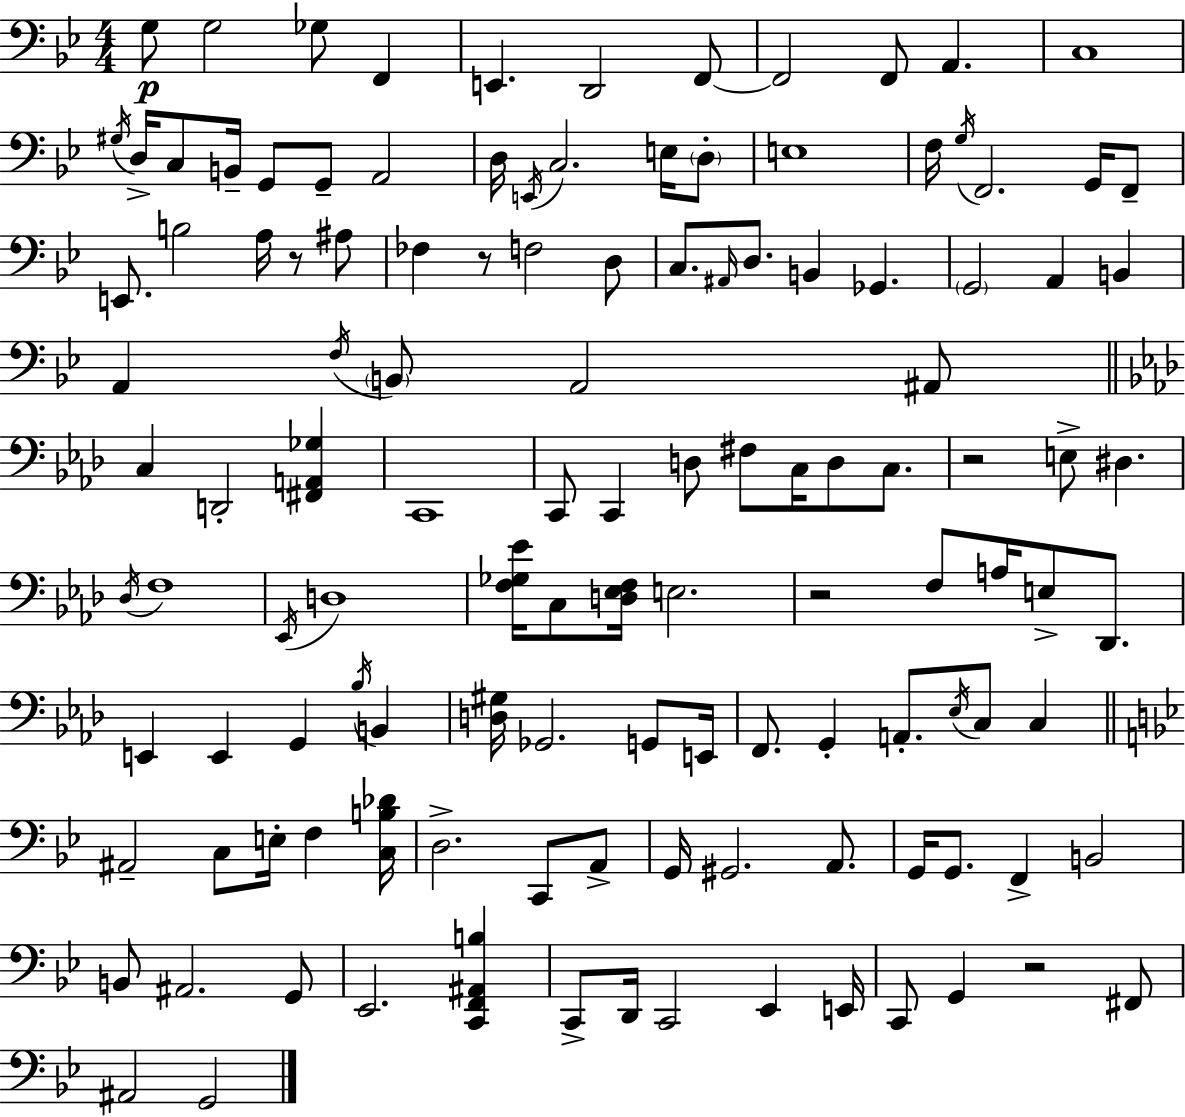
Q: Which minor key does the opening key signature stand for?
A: G minor